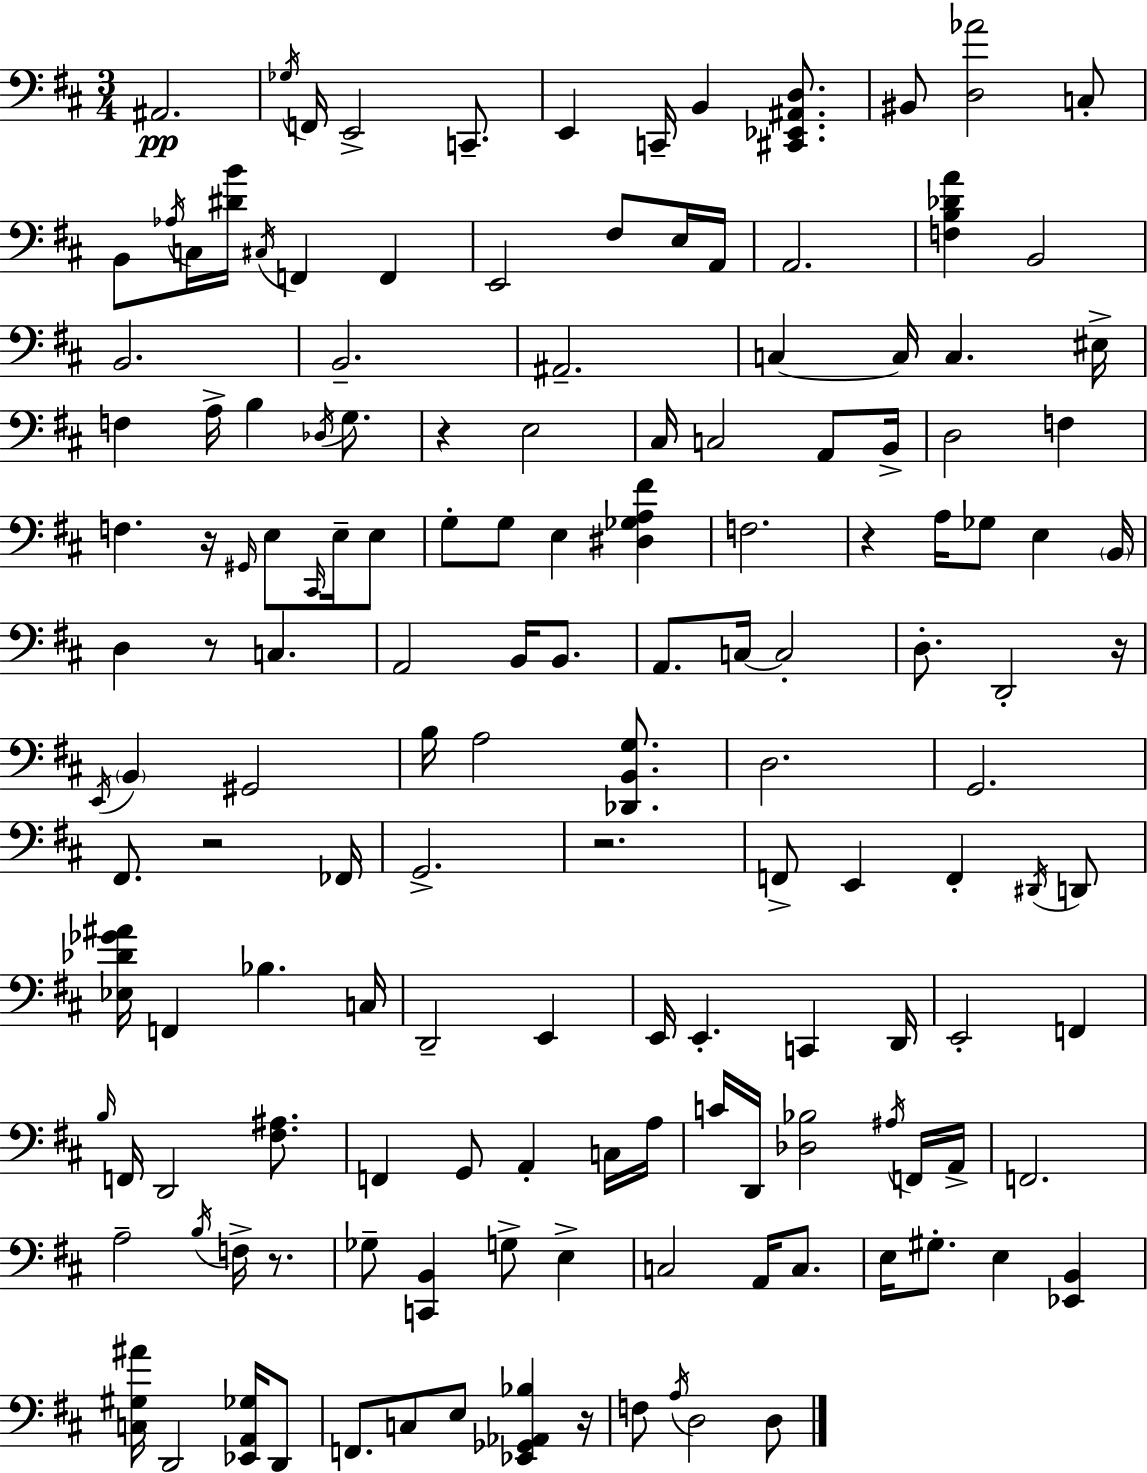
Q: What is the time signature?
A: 3/4